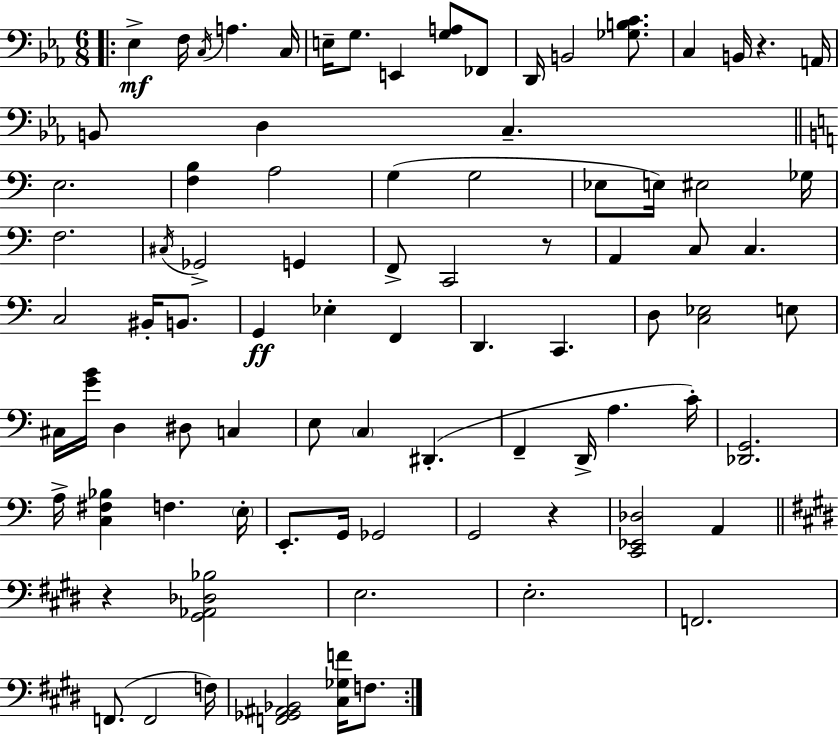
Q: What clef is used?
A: bass